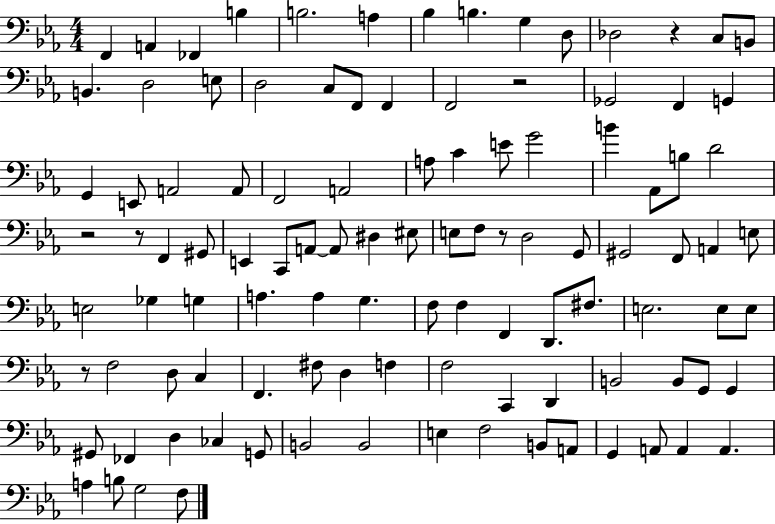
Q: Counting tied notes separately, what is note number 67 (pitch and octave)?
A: E3